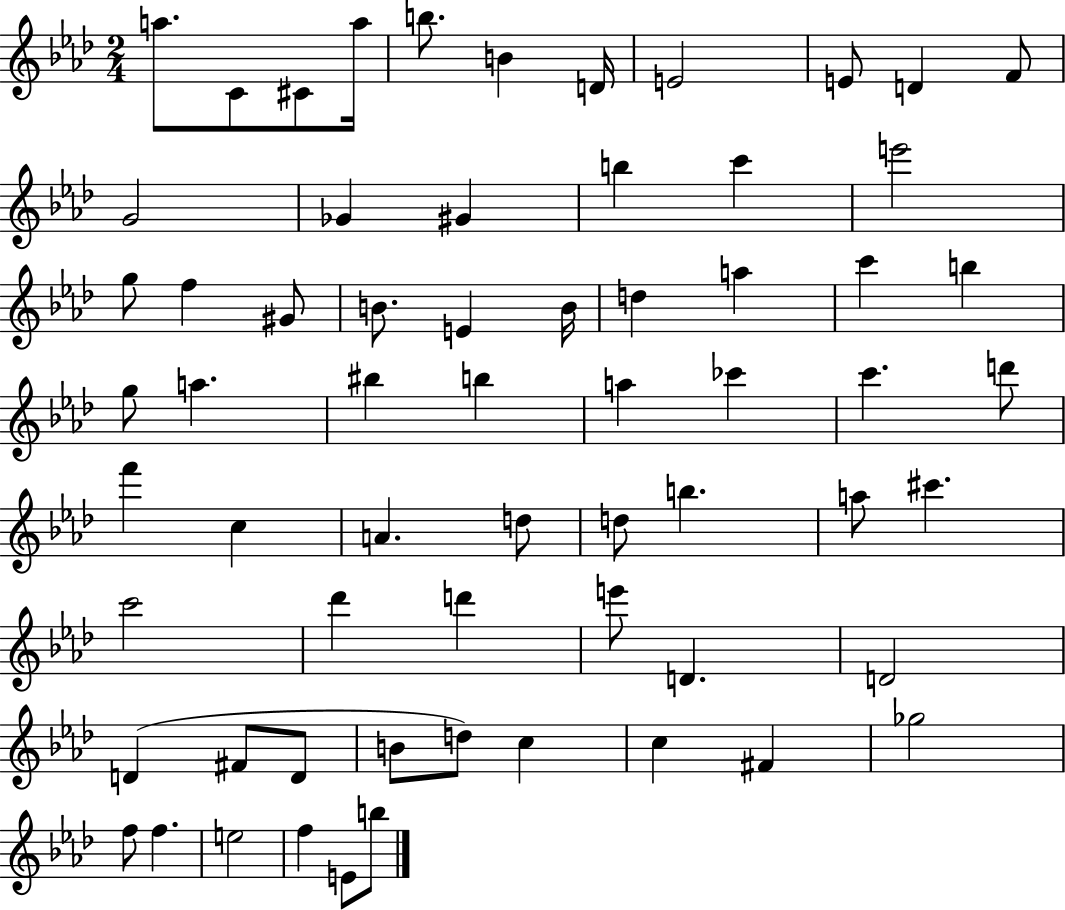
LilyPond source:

{
  \clef treble
  \numericTimeSignature
  \time 2/4
  \key aes \major
  a''8. c'8 cis'8 a''16 | b''8. b'4 d'16 | e'2 | e'8 d'4 f'8 | \break g'2 | ges'4 gis'4 | b''4 c'''4 | e'''2 | \break g''8 f''4 gis'8 | b'8. e'4 b'16 | d''4 a''4 | c'''4 b''4 | \break g''8 a''4. | bis''4 b''4 | a''4 ces'''4 | c'''4. d'''8 | \break f'''4 c''4 | a'4. d''8 | d''8 b''4. | a''8 cis'''4. | \break c'''2 | des'''4 d'''4 | e'''8 d'4. | d'2 | \break d'4( fis'8 d'8 | b'8 d''8) c''4 | c''4 fis'4 | ges''2 | \break f''8 f''4. | e''2 | f''4 e'8 b''8 | \bar "|."
}